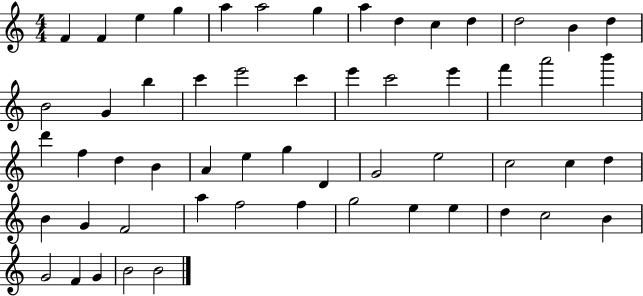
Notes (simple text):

F4/q F4/q E5/q G5/q A5/q A5/h G5/q A5/q D5/q C5/q D5/q D5/h B4/q D5/q B4/h G4/q B5/q C6/q E6/h C6/q E6/q C6/h E6/q F6/q A6/h B6/q D6/q F5/q D5/q B4/q A4/q E5/q G5/q D4/q G4/h E5/h C5/h C5/q D5/q B4/q G4/q F4/h A5/q F5/h F5/q G5/h E5/q E5/q D5/q C5/h B4/q G4/h F4/q G4/q B4/h B4/h